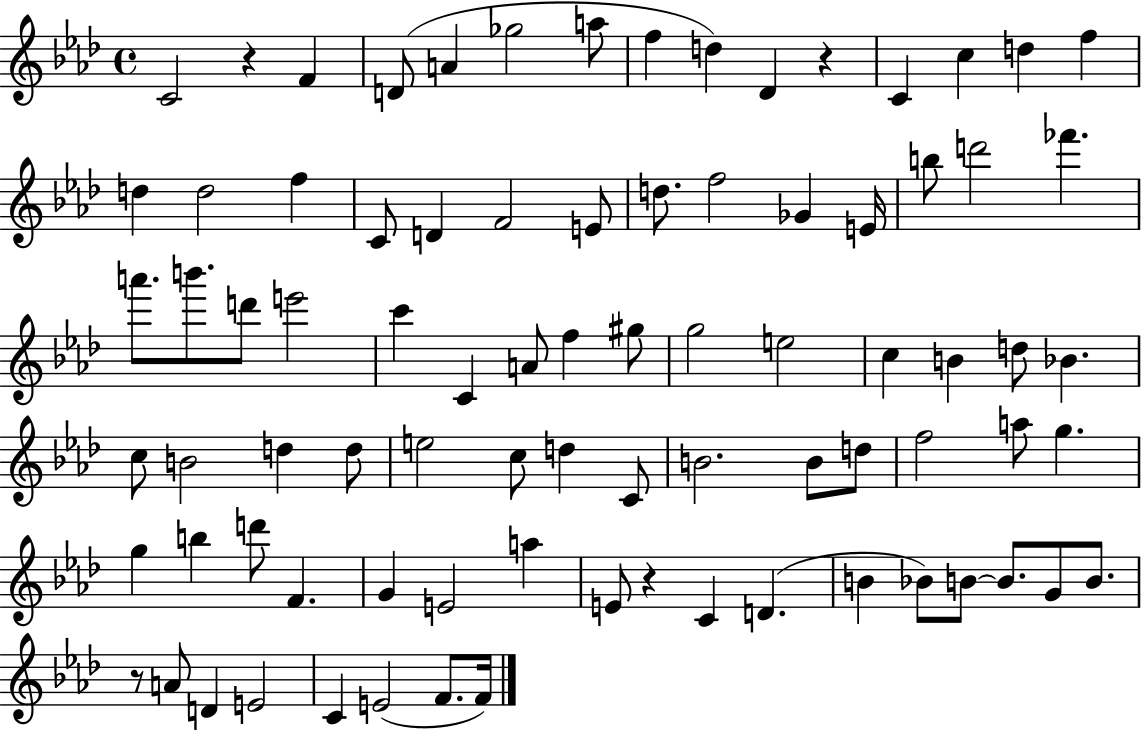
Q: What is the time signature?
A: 4/4